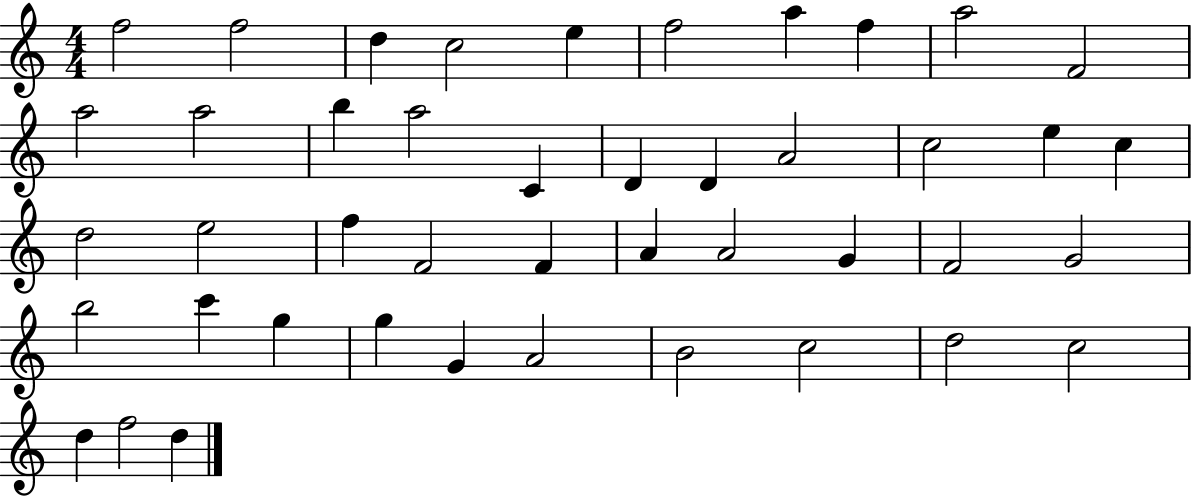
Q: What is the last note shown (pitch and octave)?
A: D5